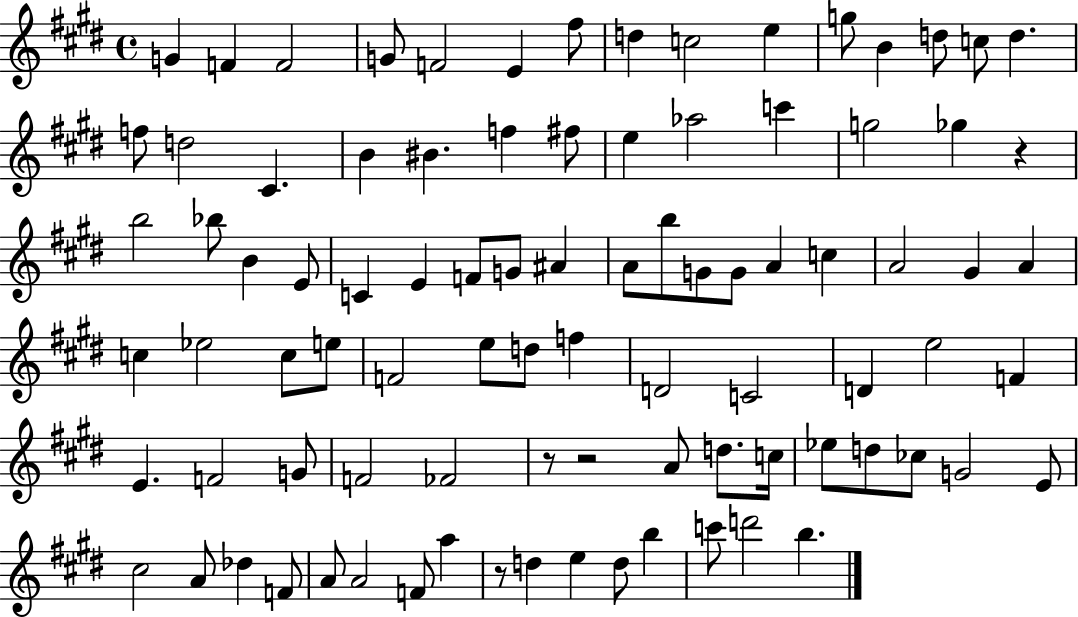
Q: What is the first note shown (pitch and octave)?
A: G4